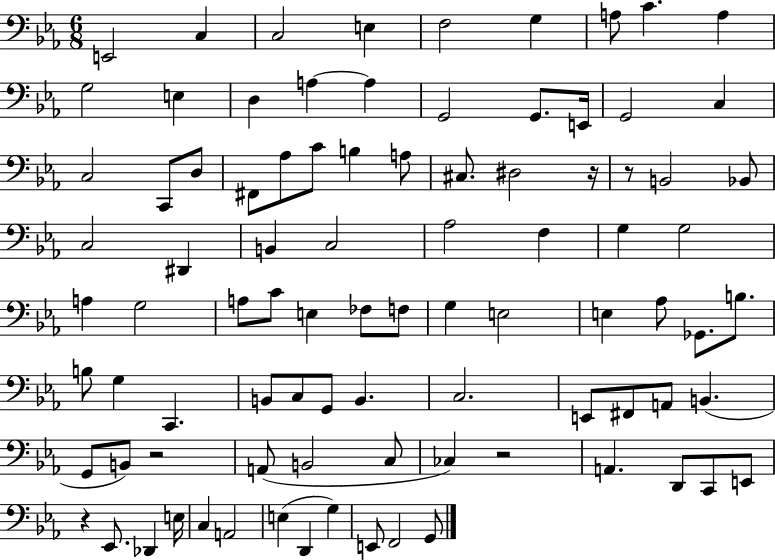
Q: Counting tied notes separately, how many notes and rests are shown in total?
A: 90